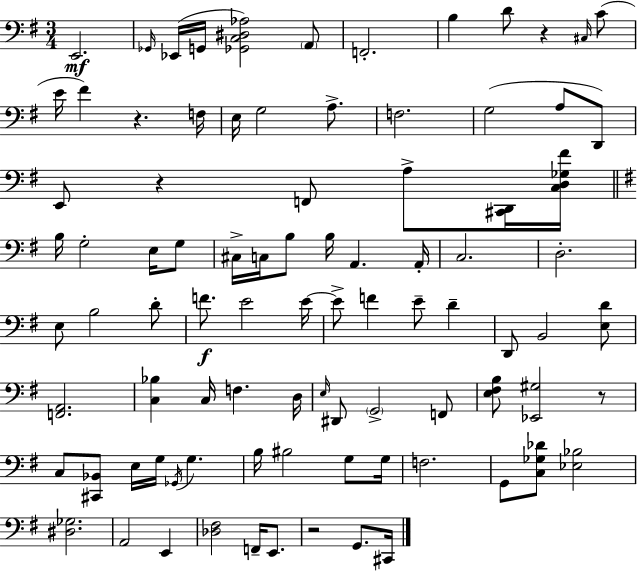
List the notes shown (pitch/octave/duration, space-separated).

E2/h. {Gb2/s} Eb2/s G2/s [Gb2,C3,D#3,Ab3]/h A2/e F2/h. B3/q D4/e R/q {C#3/s} C4/e E4/s F#4/q R/q. F3/s E3/s G3/h A3/e. F3/h. G3/h A3/e D2/e E2/e R/q F2/e A3/e [C#2,D2]/s [C3,D3,Gb3,F#4]/s B3/s G3/h E3/s G3/e C#3/s C3/s B3/e B3/s A2/q. A2/s C3/h. D3/h. E3/e B3/h D4/e F4/e. E4/h E4/s E4/e F4/q E4/e D4/q D2/e B2/h [E3,D4]/e [F2,A2]/h. [C3,Bb3]/q C3/s F3/q. D3/s {E3/s} D#2/e G2/h F2/e [E3,F#3,B3]/e [Eb2,G#3]/h R/e C3/e [C#2,Bb2]/e E3/s G3/s {Gb2/s} G3/q. B3/s B#3/h G3/e G3/s F3/h. G2/e [C3,Gb3,Db4]/e [Eb3,Bb3]/h [D#3,Gb3]/h. A2/h E2/q [Db3,F#3]/h F2/s E2/e. R/h G2/e. C#2/s